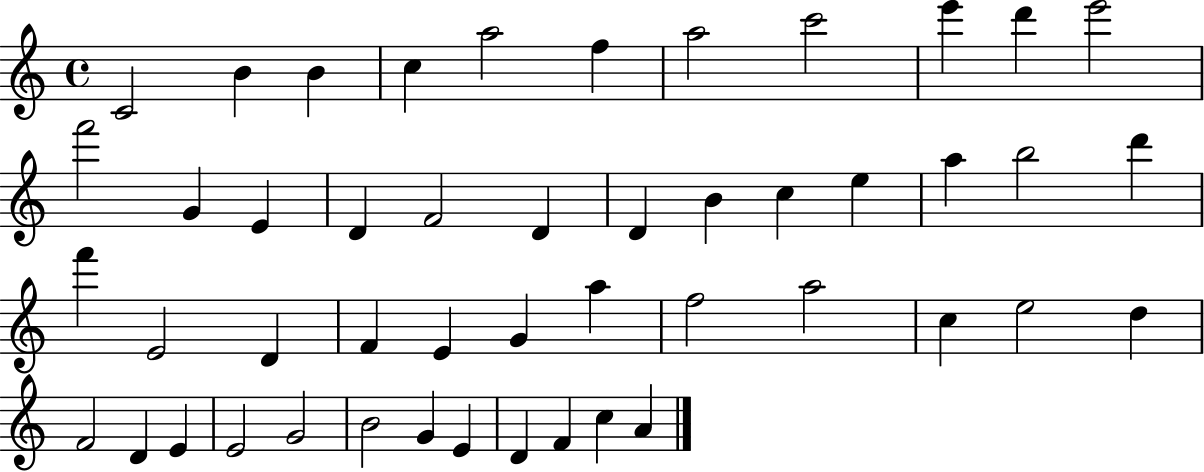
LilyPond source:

{
  \clef treble
  \time 4/4
  \defaultTimeSignature
  \key c \major
  c'2 b'4 b'4 | c''4 a''2 f''4 | a''2 c'''2 | e'''4 d'''4 e'''2 | \break f'''2 g'4 e'4 | d'4 f'2 d'4 | d'4 b'4 c''4 e''4 | a''4 b''2 d'''4 | \break f'''4 e'2 d'4 | f'4 e'4 g'4 a''4 | f''2 a''2 | c''4 e''2 d''4 | \break f'2 d'4 e'4 | e'2 g'2 | b'2 g'4 e'4 | d'4 f'4 c''4 a'4 | \break \bar "|."
}